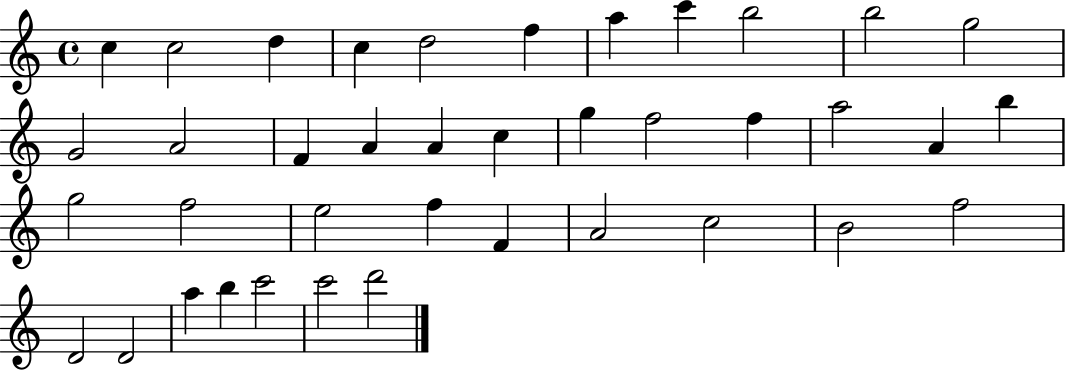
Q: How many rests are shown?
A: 0